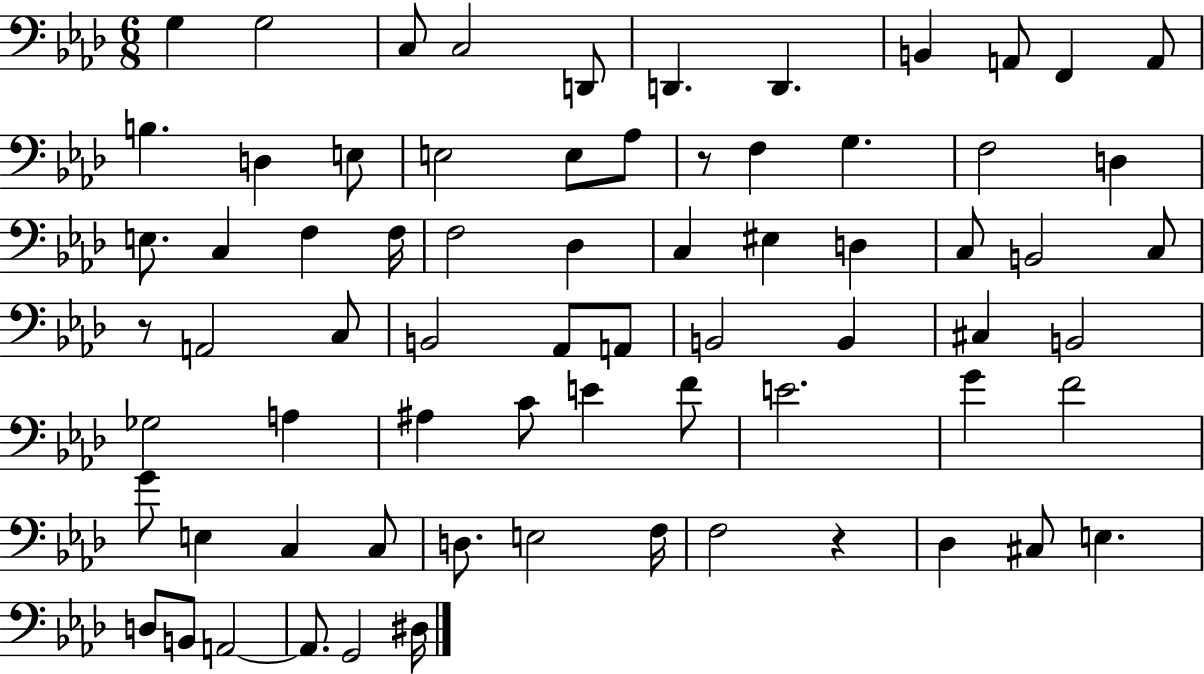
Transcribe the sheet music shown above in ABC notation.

X:1
T:
M:6/8
L:1/8
K:Ab clef=bass
G,2 G,4 | C, C,4 =D,, | =D,,3 =D,,3 | =B,,2 =A,, F,,2 =A,, |
=B,3 =D,2 =E, | =E,4 =E, A, | z F,2 G,3 | F,4 =D,2 |
=E,3/2 C,2 F,2 F,/2 | F,4 D,2 | C,2 ^E,2 =D,2 | C, =B,,4 C, |
z =A,,4 C, | =B,,4 A,, =A,, | =B,,4 =B,,2 | ^C,2 =B,,4 |
_G,4 =A,2 | ^A,2 C =E2 F | =E6 | G2 F4 |
G =E,2 C,2 C, | =D,3/2 =E,4 F,/2 | F,4 z2 | D,2 ^C, =E,3 |
=D, =B,, =A,,4- | =A,,3/2 G,,4 ^D,/2 |]